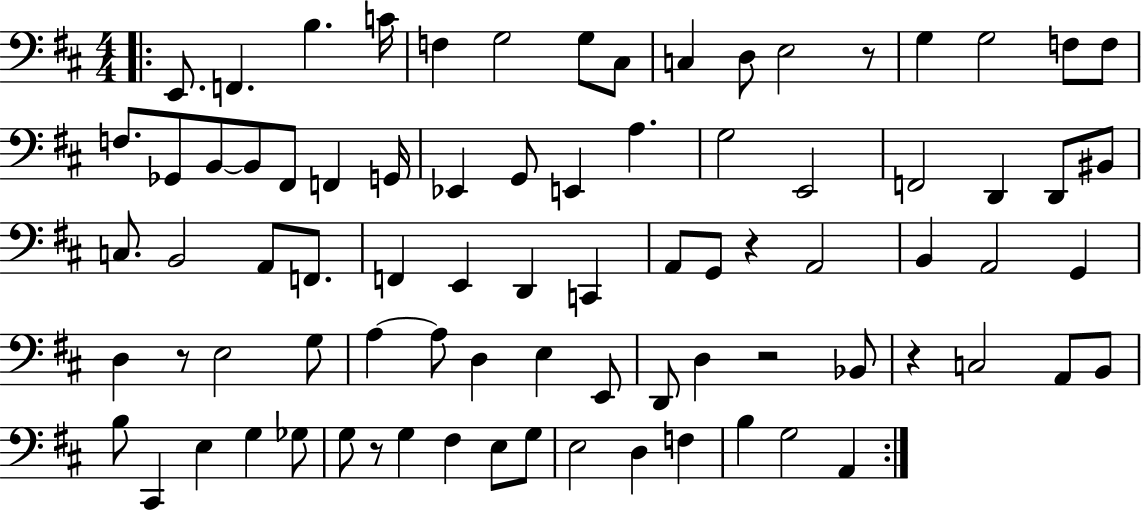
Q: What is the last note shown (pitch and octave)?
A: A2